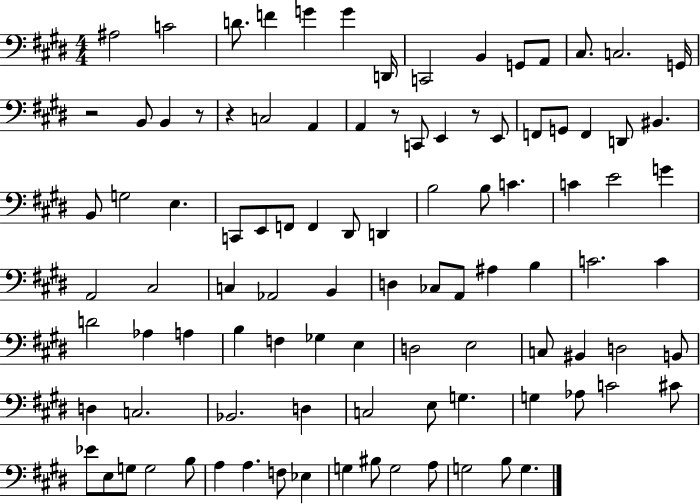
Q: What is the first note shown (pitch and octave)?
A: A#3